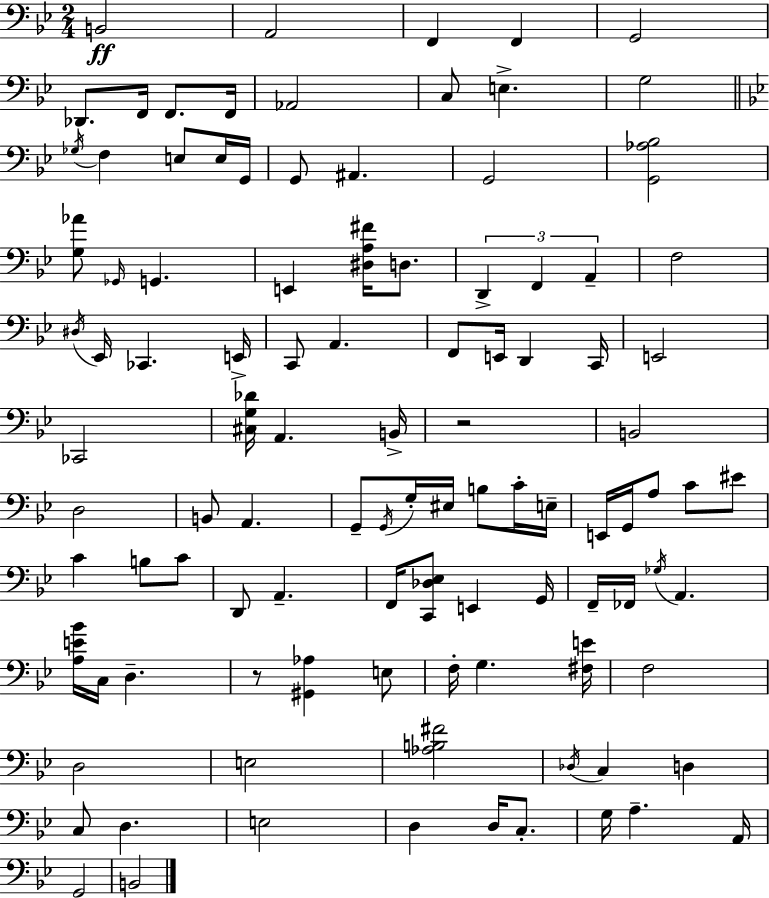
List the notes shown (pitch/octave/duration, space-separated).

B2/h A2/h F2/q F2/q G2/h Db2/e. F2/s F2/e. F2/s Ab2/h C3/e E3/q. G3/h {Gb3/s} F3/q E3/e E3/s G2/s G2/e A#2/q. G2/h [G2,Ab3,Bb3]/h [G3,Ab4]/e {Gb2/s} G2/q. E2/q [D#3,A3,F#4]/s D3/e. 3(D2/q F2/q A2/q) F3/h {D#3/s} Eb2/s Cb2/q. E2/s C2/e A2/q. F2/e E2/s D2/q C2/s E2/h Cb2/h [C#3,G3,Db4]/s A2/q. B2/s R/h B2/h D3/h B2/e A2/q. G2/e {G2/s} G3/s E#3/s B3/e C4/s E3/s E2/s G2/s A3/e C4/e E#4/e C4/q B3/e C4/e D2/e A2/q. F2/s [C2,Db3,Eb3]/e E2/q G2/s F2/s Fb2/s {Gb3/s} A2/q. [A3,E4,Bb4]/s C3/s D3/q. R/e [G#2,Ab3]/q E3/e F3/s G3/q. [F#3,E4]/s F3/h D3/h E3/h [Ab3,B3,F#4]/h {Db3/s} C3/q D3/q C3/e D3/q. E3/h D3/q D3/s C3/e. G3/s A3/q. A2/s G2/h B2/h